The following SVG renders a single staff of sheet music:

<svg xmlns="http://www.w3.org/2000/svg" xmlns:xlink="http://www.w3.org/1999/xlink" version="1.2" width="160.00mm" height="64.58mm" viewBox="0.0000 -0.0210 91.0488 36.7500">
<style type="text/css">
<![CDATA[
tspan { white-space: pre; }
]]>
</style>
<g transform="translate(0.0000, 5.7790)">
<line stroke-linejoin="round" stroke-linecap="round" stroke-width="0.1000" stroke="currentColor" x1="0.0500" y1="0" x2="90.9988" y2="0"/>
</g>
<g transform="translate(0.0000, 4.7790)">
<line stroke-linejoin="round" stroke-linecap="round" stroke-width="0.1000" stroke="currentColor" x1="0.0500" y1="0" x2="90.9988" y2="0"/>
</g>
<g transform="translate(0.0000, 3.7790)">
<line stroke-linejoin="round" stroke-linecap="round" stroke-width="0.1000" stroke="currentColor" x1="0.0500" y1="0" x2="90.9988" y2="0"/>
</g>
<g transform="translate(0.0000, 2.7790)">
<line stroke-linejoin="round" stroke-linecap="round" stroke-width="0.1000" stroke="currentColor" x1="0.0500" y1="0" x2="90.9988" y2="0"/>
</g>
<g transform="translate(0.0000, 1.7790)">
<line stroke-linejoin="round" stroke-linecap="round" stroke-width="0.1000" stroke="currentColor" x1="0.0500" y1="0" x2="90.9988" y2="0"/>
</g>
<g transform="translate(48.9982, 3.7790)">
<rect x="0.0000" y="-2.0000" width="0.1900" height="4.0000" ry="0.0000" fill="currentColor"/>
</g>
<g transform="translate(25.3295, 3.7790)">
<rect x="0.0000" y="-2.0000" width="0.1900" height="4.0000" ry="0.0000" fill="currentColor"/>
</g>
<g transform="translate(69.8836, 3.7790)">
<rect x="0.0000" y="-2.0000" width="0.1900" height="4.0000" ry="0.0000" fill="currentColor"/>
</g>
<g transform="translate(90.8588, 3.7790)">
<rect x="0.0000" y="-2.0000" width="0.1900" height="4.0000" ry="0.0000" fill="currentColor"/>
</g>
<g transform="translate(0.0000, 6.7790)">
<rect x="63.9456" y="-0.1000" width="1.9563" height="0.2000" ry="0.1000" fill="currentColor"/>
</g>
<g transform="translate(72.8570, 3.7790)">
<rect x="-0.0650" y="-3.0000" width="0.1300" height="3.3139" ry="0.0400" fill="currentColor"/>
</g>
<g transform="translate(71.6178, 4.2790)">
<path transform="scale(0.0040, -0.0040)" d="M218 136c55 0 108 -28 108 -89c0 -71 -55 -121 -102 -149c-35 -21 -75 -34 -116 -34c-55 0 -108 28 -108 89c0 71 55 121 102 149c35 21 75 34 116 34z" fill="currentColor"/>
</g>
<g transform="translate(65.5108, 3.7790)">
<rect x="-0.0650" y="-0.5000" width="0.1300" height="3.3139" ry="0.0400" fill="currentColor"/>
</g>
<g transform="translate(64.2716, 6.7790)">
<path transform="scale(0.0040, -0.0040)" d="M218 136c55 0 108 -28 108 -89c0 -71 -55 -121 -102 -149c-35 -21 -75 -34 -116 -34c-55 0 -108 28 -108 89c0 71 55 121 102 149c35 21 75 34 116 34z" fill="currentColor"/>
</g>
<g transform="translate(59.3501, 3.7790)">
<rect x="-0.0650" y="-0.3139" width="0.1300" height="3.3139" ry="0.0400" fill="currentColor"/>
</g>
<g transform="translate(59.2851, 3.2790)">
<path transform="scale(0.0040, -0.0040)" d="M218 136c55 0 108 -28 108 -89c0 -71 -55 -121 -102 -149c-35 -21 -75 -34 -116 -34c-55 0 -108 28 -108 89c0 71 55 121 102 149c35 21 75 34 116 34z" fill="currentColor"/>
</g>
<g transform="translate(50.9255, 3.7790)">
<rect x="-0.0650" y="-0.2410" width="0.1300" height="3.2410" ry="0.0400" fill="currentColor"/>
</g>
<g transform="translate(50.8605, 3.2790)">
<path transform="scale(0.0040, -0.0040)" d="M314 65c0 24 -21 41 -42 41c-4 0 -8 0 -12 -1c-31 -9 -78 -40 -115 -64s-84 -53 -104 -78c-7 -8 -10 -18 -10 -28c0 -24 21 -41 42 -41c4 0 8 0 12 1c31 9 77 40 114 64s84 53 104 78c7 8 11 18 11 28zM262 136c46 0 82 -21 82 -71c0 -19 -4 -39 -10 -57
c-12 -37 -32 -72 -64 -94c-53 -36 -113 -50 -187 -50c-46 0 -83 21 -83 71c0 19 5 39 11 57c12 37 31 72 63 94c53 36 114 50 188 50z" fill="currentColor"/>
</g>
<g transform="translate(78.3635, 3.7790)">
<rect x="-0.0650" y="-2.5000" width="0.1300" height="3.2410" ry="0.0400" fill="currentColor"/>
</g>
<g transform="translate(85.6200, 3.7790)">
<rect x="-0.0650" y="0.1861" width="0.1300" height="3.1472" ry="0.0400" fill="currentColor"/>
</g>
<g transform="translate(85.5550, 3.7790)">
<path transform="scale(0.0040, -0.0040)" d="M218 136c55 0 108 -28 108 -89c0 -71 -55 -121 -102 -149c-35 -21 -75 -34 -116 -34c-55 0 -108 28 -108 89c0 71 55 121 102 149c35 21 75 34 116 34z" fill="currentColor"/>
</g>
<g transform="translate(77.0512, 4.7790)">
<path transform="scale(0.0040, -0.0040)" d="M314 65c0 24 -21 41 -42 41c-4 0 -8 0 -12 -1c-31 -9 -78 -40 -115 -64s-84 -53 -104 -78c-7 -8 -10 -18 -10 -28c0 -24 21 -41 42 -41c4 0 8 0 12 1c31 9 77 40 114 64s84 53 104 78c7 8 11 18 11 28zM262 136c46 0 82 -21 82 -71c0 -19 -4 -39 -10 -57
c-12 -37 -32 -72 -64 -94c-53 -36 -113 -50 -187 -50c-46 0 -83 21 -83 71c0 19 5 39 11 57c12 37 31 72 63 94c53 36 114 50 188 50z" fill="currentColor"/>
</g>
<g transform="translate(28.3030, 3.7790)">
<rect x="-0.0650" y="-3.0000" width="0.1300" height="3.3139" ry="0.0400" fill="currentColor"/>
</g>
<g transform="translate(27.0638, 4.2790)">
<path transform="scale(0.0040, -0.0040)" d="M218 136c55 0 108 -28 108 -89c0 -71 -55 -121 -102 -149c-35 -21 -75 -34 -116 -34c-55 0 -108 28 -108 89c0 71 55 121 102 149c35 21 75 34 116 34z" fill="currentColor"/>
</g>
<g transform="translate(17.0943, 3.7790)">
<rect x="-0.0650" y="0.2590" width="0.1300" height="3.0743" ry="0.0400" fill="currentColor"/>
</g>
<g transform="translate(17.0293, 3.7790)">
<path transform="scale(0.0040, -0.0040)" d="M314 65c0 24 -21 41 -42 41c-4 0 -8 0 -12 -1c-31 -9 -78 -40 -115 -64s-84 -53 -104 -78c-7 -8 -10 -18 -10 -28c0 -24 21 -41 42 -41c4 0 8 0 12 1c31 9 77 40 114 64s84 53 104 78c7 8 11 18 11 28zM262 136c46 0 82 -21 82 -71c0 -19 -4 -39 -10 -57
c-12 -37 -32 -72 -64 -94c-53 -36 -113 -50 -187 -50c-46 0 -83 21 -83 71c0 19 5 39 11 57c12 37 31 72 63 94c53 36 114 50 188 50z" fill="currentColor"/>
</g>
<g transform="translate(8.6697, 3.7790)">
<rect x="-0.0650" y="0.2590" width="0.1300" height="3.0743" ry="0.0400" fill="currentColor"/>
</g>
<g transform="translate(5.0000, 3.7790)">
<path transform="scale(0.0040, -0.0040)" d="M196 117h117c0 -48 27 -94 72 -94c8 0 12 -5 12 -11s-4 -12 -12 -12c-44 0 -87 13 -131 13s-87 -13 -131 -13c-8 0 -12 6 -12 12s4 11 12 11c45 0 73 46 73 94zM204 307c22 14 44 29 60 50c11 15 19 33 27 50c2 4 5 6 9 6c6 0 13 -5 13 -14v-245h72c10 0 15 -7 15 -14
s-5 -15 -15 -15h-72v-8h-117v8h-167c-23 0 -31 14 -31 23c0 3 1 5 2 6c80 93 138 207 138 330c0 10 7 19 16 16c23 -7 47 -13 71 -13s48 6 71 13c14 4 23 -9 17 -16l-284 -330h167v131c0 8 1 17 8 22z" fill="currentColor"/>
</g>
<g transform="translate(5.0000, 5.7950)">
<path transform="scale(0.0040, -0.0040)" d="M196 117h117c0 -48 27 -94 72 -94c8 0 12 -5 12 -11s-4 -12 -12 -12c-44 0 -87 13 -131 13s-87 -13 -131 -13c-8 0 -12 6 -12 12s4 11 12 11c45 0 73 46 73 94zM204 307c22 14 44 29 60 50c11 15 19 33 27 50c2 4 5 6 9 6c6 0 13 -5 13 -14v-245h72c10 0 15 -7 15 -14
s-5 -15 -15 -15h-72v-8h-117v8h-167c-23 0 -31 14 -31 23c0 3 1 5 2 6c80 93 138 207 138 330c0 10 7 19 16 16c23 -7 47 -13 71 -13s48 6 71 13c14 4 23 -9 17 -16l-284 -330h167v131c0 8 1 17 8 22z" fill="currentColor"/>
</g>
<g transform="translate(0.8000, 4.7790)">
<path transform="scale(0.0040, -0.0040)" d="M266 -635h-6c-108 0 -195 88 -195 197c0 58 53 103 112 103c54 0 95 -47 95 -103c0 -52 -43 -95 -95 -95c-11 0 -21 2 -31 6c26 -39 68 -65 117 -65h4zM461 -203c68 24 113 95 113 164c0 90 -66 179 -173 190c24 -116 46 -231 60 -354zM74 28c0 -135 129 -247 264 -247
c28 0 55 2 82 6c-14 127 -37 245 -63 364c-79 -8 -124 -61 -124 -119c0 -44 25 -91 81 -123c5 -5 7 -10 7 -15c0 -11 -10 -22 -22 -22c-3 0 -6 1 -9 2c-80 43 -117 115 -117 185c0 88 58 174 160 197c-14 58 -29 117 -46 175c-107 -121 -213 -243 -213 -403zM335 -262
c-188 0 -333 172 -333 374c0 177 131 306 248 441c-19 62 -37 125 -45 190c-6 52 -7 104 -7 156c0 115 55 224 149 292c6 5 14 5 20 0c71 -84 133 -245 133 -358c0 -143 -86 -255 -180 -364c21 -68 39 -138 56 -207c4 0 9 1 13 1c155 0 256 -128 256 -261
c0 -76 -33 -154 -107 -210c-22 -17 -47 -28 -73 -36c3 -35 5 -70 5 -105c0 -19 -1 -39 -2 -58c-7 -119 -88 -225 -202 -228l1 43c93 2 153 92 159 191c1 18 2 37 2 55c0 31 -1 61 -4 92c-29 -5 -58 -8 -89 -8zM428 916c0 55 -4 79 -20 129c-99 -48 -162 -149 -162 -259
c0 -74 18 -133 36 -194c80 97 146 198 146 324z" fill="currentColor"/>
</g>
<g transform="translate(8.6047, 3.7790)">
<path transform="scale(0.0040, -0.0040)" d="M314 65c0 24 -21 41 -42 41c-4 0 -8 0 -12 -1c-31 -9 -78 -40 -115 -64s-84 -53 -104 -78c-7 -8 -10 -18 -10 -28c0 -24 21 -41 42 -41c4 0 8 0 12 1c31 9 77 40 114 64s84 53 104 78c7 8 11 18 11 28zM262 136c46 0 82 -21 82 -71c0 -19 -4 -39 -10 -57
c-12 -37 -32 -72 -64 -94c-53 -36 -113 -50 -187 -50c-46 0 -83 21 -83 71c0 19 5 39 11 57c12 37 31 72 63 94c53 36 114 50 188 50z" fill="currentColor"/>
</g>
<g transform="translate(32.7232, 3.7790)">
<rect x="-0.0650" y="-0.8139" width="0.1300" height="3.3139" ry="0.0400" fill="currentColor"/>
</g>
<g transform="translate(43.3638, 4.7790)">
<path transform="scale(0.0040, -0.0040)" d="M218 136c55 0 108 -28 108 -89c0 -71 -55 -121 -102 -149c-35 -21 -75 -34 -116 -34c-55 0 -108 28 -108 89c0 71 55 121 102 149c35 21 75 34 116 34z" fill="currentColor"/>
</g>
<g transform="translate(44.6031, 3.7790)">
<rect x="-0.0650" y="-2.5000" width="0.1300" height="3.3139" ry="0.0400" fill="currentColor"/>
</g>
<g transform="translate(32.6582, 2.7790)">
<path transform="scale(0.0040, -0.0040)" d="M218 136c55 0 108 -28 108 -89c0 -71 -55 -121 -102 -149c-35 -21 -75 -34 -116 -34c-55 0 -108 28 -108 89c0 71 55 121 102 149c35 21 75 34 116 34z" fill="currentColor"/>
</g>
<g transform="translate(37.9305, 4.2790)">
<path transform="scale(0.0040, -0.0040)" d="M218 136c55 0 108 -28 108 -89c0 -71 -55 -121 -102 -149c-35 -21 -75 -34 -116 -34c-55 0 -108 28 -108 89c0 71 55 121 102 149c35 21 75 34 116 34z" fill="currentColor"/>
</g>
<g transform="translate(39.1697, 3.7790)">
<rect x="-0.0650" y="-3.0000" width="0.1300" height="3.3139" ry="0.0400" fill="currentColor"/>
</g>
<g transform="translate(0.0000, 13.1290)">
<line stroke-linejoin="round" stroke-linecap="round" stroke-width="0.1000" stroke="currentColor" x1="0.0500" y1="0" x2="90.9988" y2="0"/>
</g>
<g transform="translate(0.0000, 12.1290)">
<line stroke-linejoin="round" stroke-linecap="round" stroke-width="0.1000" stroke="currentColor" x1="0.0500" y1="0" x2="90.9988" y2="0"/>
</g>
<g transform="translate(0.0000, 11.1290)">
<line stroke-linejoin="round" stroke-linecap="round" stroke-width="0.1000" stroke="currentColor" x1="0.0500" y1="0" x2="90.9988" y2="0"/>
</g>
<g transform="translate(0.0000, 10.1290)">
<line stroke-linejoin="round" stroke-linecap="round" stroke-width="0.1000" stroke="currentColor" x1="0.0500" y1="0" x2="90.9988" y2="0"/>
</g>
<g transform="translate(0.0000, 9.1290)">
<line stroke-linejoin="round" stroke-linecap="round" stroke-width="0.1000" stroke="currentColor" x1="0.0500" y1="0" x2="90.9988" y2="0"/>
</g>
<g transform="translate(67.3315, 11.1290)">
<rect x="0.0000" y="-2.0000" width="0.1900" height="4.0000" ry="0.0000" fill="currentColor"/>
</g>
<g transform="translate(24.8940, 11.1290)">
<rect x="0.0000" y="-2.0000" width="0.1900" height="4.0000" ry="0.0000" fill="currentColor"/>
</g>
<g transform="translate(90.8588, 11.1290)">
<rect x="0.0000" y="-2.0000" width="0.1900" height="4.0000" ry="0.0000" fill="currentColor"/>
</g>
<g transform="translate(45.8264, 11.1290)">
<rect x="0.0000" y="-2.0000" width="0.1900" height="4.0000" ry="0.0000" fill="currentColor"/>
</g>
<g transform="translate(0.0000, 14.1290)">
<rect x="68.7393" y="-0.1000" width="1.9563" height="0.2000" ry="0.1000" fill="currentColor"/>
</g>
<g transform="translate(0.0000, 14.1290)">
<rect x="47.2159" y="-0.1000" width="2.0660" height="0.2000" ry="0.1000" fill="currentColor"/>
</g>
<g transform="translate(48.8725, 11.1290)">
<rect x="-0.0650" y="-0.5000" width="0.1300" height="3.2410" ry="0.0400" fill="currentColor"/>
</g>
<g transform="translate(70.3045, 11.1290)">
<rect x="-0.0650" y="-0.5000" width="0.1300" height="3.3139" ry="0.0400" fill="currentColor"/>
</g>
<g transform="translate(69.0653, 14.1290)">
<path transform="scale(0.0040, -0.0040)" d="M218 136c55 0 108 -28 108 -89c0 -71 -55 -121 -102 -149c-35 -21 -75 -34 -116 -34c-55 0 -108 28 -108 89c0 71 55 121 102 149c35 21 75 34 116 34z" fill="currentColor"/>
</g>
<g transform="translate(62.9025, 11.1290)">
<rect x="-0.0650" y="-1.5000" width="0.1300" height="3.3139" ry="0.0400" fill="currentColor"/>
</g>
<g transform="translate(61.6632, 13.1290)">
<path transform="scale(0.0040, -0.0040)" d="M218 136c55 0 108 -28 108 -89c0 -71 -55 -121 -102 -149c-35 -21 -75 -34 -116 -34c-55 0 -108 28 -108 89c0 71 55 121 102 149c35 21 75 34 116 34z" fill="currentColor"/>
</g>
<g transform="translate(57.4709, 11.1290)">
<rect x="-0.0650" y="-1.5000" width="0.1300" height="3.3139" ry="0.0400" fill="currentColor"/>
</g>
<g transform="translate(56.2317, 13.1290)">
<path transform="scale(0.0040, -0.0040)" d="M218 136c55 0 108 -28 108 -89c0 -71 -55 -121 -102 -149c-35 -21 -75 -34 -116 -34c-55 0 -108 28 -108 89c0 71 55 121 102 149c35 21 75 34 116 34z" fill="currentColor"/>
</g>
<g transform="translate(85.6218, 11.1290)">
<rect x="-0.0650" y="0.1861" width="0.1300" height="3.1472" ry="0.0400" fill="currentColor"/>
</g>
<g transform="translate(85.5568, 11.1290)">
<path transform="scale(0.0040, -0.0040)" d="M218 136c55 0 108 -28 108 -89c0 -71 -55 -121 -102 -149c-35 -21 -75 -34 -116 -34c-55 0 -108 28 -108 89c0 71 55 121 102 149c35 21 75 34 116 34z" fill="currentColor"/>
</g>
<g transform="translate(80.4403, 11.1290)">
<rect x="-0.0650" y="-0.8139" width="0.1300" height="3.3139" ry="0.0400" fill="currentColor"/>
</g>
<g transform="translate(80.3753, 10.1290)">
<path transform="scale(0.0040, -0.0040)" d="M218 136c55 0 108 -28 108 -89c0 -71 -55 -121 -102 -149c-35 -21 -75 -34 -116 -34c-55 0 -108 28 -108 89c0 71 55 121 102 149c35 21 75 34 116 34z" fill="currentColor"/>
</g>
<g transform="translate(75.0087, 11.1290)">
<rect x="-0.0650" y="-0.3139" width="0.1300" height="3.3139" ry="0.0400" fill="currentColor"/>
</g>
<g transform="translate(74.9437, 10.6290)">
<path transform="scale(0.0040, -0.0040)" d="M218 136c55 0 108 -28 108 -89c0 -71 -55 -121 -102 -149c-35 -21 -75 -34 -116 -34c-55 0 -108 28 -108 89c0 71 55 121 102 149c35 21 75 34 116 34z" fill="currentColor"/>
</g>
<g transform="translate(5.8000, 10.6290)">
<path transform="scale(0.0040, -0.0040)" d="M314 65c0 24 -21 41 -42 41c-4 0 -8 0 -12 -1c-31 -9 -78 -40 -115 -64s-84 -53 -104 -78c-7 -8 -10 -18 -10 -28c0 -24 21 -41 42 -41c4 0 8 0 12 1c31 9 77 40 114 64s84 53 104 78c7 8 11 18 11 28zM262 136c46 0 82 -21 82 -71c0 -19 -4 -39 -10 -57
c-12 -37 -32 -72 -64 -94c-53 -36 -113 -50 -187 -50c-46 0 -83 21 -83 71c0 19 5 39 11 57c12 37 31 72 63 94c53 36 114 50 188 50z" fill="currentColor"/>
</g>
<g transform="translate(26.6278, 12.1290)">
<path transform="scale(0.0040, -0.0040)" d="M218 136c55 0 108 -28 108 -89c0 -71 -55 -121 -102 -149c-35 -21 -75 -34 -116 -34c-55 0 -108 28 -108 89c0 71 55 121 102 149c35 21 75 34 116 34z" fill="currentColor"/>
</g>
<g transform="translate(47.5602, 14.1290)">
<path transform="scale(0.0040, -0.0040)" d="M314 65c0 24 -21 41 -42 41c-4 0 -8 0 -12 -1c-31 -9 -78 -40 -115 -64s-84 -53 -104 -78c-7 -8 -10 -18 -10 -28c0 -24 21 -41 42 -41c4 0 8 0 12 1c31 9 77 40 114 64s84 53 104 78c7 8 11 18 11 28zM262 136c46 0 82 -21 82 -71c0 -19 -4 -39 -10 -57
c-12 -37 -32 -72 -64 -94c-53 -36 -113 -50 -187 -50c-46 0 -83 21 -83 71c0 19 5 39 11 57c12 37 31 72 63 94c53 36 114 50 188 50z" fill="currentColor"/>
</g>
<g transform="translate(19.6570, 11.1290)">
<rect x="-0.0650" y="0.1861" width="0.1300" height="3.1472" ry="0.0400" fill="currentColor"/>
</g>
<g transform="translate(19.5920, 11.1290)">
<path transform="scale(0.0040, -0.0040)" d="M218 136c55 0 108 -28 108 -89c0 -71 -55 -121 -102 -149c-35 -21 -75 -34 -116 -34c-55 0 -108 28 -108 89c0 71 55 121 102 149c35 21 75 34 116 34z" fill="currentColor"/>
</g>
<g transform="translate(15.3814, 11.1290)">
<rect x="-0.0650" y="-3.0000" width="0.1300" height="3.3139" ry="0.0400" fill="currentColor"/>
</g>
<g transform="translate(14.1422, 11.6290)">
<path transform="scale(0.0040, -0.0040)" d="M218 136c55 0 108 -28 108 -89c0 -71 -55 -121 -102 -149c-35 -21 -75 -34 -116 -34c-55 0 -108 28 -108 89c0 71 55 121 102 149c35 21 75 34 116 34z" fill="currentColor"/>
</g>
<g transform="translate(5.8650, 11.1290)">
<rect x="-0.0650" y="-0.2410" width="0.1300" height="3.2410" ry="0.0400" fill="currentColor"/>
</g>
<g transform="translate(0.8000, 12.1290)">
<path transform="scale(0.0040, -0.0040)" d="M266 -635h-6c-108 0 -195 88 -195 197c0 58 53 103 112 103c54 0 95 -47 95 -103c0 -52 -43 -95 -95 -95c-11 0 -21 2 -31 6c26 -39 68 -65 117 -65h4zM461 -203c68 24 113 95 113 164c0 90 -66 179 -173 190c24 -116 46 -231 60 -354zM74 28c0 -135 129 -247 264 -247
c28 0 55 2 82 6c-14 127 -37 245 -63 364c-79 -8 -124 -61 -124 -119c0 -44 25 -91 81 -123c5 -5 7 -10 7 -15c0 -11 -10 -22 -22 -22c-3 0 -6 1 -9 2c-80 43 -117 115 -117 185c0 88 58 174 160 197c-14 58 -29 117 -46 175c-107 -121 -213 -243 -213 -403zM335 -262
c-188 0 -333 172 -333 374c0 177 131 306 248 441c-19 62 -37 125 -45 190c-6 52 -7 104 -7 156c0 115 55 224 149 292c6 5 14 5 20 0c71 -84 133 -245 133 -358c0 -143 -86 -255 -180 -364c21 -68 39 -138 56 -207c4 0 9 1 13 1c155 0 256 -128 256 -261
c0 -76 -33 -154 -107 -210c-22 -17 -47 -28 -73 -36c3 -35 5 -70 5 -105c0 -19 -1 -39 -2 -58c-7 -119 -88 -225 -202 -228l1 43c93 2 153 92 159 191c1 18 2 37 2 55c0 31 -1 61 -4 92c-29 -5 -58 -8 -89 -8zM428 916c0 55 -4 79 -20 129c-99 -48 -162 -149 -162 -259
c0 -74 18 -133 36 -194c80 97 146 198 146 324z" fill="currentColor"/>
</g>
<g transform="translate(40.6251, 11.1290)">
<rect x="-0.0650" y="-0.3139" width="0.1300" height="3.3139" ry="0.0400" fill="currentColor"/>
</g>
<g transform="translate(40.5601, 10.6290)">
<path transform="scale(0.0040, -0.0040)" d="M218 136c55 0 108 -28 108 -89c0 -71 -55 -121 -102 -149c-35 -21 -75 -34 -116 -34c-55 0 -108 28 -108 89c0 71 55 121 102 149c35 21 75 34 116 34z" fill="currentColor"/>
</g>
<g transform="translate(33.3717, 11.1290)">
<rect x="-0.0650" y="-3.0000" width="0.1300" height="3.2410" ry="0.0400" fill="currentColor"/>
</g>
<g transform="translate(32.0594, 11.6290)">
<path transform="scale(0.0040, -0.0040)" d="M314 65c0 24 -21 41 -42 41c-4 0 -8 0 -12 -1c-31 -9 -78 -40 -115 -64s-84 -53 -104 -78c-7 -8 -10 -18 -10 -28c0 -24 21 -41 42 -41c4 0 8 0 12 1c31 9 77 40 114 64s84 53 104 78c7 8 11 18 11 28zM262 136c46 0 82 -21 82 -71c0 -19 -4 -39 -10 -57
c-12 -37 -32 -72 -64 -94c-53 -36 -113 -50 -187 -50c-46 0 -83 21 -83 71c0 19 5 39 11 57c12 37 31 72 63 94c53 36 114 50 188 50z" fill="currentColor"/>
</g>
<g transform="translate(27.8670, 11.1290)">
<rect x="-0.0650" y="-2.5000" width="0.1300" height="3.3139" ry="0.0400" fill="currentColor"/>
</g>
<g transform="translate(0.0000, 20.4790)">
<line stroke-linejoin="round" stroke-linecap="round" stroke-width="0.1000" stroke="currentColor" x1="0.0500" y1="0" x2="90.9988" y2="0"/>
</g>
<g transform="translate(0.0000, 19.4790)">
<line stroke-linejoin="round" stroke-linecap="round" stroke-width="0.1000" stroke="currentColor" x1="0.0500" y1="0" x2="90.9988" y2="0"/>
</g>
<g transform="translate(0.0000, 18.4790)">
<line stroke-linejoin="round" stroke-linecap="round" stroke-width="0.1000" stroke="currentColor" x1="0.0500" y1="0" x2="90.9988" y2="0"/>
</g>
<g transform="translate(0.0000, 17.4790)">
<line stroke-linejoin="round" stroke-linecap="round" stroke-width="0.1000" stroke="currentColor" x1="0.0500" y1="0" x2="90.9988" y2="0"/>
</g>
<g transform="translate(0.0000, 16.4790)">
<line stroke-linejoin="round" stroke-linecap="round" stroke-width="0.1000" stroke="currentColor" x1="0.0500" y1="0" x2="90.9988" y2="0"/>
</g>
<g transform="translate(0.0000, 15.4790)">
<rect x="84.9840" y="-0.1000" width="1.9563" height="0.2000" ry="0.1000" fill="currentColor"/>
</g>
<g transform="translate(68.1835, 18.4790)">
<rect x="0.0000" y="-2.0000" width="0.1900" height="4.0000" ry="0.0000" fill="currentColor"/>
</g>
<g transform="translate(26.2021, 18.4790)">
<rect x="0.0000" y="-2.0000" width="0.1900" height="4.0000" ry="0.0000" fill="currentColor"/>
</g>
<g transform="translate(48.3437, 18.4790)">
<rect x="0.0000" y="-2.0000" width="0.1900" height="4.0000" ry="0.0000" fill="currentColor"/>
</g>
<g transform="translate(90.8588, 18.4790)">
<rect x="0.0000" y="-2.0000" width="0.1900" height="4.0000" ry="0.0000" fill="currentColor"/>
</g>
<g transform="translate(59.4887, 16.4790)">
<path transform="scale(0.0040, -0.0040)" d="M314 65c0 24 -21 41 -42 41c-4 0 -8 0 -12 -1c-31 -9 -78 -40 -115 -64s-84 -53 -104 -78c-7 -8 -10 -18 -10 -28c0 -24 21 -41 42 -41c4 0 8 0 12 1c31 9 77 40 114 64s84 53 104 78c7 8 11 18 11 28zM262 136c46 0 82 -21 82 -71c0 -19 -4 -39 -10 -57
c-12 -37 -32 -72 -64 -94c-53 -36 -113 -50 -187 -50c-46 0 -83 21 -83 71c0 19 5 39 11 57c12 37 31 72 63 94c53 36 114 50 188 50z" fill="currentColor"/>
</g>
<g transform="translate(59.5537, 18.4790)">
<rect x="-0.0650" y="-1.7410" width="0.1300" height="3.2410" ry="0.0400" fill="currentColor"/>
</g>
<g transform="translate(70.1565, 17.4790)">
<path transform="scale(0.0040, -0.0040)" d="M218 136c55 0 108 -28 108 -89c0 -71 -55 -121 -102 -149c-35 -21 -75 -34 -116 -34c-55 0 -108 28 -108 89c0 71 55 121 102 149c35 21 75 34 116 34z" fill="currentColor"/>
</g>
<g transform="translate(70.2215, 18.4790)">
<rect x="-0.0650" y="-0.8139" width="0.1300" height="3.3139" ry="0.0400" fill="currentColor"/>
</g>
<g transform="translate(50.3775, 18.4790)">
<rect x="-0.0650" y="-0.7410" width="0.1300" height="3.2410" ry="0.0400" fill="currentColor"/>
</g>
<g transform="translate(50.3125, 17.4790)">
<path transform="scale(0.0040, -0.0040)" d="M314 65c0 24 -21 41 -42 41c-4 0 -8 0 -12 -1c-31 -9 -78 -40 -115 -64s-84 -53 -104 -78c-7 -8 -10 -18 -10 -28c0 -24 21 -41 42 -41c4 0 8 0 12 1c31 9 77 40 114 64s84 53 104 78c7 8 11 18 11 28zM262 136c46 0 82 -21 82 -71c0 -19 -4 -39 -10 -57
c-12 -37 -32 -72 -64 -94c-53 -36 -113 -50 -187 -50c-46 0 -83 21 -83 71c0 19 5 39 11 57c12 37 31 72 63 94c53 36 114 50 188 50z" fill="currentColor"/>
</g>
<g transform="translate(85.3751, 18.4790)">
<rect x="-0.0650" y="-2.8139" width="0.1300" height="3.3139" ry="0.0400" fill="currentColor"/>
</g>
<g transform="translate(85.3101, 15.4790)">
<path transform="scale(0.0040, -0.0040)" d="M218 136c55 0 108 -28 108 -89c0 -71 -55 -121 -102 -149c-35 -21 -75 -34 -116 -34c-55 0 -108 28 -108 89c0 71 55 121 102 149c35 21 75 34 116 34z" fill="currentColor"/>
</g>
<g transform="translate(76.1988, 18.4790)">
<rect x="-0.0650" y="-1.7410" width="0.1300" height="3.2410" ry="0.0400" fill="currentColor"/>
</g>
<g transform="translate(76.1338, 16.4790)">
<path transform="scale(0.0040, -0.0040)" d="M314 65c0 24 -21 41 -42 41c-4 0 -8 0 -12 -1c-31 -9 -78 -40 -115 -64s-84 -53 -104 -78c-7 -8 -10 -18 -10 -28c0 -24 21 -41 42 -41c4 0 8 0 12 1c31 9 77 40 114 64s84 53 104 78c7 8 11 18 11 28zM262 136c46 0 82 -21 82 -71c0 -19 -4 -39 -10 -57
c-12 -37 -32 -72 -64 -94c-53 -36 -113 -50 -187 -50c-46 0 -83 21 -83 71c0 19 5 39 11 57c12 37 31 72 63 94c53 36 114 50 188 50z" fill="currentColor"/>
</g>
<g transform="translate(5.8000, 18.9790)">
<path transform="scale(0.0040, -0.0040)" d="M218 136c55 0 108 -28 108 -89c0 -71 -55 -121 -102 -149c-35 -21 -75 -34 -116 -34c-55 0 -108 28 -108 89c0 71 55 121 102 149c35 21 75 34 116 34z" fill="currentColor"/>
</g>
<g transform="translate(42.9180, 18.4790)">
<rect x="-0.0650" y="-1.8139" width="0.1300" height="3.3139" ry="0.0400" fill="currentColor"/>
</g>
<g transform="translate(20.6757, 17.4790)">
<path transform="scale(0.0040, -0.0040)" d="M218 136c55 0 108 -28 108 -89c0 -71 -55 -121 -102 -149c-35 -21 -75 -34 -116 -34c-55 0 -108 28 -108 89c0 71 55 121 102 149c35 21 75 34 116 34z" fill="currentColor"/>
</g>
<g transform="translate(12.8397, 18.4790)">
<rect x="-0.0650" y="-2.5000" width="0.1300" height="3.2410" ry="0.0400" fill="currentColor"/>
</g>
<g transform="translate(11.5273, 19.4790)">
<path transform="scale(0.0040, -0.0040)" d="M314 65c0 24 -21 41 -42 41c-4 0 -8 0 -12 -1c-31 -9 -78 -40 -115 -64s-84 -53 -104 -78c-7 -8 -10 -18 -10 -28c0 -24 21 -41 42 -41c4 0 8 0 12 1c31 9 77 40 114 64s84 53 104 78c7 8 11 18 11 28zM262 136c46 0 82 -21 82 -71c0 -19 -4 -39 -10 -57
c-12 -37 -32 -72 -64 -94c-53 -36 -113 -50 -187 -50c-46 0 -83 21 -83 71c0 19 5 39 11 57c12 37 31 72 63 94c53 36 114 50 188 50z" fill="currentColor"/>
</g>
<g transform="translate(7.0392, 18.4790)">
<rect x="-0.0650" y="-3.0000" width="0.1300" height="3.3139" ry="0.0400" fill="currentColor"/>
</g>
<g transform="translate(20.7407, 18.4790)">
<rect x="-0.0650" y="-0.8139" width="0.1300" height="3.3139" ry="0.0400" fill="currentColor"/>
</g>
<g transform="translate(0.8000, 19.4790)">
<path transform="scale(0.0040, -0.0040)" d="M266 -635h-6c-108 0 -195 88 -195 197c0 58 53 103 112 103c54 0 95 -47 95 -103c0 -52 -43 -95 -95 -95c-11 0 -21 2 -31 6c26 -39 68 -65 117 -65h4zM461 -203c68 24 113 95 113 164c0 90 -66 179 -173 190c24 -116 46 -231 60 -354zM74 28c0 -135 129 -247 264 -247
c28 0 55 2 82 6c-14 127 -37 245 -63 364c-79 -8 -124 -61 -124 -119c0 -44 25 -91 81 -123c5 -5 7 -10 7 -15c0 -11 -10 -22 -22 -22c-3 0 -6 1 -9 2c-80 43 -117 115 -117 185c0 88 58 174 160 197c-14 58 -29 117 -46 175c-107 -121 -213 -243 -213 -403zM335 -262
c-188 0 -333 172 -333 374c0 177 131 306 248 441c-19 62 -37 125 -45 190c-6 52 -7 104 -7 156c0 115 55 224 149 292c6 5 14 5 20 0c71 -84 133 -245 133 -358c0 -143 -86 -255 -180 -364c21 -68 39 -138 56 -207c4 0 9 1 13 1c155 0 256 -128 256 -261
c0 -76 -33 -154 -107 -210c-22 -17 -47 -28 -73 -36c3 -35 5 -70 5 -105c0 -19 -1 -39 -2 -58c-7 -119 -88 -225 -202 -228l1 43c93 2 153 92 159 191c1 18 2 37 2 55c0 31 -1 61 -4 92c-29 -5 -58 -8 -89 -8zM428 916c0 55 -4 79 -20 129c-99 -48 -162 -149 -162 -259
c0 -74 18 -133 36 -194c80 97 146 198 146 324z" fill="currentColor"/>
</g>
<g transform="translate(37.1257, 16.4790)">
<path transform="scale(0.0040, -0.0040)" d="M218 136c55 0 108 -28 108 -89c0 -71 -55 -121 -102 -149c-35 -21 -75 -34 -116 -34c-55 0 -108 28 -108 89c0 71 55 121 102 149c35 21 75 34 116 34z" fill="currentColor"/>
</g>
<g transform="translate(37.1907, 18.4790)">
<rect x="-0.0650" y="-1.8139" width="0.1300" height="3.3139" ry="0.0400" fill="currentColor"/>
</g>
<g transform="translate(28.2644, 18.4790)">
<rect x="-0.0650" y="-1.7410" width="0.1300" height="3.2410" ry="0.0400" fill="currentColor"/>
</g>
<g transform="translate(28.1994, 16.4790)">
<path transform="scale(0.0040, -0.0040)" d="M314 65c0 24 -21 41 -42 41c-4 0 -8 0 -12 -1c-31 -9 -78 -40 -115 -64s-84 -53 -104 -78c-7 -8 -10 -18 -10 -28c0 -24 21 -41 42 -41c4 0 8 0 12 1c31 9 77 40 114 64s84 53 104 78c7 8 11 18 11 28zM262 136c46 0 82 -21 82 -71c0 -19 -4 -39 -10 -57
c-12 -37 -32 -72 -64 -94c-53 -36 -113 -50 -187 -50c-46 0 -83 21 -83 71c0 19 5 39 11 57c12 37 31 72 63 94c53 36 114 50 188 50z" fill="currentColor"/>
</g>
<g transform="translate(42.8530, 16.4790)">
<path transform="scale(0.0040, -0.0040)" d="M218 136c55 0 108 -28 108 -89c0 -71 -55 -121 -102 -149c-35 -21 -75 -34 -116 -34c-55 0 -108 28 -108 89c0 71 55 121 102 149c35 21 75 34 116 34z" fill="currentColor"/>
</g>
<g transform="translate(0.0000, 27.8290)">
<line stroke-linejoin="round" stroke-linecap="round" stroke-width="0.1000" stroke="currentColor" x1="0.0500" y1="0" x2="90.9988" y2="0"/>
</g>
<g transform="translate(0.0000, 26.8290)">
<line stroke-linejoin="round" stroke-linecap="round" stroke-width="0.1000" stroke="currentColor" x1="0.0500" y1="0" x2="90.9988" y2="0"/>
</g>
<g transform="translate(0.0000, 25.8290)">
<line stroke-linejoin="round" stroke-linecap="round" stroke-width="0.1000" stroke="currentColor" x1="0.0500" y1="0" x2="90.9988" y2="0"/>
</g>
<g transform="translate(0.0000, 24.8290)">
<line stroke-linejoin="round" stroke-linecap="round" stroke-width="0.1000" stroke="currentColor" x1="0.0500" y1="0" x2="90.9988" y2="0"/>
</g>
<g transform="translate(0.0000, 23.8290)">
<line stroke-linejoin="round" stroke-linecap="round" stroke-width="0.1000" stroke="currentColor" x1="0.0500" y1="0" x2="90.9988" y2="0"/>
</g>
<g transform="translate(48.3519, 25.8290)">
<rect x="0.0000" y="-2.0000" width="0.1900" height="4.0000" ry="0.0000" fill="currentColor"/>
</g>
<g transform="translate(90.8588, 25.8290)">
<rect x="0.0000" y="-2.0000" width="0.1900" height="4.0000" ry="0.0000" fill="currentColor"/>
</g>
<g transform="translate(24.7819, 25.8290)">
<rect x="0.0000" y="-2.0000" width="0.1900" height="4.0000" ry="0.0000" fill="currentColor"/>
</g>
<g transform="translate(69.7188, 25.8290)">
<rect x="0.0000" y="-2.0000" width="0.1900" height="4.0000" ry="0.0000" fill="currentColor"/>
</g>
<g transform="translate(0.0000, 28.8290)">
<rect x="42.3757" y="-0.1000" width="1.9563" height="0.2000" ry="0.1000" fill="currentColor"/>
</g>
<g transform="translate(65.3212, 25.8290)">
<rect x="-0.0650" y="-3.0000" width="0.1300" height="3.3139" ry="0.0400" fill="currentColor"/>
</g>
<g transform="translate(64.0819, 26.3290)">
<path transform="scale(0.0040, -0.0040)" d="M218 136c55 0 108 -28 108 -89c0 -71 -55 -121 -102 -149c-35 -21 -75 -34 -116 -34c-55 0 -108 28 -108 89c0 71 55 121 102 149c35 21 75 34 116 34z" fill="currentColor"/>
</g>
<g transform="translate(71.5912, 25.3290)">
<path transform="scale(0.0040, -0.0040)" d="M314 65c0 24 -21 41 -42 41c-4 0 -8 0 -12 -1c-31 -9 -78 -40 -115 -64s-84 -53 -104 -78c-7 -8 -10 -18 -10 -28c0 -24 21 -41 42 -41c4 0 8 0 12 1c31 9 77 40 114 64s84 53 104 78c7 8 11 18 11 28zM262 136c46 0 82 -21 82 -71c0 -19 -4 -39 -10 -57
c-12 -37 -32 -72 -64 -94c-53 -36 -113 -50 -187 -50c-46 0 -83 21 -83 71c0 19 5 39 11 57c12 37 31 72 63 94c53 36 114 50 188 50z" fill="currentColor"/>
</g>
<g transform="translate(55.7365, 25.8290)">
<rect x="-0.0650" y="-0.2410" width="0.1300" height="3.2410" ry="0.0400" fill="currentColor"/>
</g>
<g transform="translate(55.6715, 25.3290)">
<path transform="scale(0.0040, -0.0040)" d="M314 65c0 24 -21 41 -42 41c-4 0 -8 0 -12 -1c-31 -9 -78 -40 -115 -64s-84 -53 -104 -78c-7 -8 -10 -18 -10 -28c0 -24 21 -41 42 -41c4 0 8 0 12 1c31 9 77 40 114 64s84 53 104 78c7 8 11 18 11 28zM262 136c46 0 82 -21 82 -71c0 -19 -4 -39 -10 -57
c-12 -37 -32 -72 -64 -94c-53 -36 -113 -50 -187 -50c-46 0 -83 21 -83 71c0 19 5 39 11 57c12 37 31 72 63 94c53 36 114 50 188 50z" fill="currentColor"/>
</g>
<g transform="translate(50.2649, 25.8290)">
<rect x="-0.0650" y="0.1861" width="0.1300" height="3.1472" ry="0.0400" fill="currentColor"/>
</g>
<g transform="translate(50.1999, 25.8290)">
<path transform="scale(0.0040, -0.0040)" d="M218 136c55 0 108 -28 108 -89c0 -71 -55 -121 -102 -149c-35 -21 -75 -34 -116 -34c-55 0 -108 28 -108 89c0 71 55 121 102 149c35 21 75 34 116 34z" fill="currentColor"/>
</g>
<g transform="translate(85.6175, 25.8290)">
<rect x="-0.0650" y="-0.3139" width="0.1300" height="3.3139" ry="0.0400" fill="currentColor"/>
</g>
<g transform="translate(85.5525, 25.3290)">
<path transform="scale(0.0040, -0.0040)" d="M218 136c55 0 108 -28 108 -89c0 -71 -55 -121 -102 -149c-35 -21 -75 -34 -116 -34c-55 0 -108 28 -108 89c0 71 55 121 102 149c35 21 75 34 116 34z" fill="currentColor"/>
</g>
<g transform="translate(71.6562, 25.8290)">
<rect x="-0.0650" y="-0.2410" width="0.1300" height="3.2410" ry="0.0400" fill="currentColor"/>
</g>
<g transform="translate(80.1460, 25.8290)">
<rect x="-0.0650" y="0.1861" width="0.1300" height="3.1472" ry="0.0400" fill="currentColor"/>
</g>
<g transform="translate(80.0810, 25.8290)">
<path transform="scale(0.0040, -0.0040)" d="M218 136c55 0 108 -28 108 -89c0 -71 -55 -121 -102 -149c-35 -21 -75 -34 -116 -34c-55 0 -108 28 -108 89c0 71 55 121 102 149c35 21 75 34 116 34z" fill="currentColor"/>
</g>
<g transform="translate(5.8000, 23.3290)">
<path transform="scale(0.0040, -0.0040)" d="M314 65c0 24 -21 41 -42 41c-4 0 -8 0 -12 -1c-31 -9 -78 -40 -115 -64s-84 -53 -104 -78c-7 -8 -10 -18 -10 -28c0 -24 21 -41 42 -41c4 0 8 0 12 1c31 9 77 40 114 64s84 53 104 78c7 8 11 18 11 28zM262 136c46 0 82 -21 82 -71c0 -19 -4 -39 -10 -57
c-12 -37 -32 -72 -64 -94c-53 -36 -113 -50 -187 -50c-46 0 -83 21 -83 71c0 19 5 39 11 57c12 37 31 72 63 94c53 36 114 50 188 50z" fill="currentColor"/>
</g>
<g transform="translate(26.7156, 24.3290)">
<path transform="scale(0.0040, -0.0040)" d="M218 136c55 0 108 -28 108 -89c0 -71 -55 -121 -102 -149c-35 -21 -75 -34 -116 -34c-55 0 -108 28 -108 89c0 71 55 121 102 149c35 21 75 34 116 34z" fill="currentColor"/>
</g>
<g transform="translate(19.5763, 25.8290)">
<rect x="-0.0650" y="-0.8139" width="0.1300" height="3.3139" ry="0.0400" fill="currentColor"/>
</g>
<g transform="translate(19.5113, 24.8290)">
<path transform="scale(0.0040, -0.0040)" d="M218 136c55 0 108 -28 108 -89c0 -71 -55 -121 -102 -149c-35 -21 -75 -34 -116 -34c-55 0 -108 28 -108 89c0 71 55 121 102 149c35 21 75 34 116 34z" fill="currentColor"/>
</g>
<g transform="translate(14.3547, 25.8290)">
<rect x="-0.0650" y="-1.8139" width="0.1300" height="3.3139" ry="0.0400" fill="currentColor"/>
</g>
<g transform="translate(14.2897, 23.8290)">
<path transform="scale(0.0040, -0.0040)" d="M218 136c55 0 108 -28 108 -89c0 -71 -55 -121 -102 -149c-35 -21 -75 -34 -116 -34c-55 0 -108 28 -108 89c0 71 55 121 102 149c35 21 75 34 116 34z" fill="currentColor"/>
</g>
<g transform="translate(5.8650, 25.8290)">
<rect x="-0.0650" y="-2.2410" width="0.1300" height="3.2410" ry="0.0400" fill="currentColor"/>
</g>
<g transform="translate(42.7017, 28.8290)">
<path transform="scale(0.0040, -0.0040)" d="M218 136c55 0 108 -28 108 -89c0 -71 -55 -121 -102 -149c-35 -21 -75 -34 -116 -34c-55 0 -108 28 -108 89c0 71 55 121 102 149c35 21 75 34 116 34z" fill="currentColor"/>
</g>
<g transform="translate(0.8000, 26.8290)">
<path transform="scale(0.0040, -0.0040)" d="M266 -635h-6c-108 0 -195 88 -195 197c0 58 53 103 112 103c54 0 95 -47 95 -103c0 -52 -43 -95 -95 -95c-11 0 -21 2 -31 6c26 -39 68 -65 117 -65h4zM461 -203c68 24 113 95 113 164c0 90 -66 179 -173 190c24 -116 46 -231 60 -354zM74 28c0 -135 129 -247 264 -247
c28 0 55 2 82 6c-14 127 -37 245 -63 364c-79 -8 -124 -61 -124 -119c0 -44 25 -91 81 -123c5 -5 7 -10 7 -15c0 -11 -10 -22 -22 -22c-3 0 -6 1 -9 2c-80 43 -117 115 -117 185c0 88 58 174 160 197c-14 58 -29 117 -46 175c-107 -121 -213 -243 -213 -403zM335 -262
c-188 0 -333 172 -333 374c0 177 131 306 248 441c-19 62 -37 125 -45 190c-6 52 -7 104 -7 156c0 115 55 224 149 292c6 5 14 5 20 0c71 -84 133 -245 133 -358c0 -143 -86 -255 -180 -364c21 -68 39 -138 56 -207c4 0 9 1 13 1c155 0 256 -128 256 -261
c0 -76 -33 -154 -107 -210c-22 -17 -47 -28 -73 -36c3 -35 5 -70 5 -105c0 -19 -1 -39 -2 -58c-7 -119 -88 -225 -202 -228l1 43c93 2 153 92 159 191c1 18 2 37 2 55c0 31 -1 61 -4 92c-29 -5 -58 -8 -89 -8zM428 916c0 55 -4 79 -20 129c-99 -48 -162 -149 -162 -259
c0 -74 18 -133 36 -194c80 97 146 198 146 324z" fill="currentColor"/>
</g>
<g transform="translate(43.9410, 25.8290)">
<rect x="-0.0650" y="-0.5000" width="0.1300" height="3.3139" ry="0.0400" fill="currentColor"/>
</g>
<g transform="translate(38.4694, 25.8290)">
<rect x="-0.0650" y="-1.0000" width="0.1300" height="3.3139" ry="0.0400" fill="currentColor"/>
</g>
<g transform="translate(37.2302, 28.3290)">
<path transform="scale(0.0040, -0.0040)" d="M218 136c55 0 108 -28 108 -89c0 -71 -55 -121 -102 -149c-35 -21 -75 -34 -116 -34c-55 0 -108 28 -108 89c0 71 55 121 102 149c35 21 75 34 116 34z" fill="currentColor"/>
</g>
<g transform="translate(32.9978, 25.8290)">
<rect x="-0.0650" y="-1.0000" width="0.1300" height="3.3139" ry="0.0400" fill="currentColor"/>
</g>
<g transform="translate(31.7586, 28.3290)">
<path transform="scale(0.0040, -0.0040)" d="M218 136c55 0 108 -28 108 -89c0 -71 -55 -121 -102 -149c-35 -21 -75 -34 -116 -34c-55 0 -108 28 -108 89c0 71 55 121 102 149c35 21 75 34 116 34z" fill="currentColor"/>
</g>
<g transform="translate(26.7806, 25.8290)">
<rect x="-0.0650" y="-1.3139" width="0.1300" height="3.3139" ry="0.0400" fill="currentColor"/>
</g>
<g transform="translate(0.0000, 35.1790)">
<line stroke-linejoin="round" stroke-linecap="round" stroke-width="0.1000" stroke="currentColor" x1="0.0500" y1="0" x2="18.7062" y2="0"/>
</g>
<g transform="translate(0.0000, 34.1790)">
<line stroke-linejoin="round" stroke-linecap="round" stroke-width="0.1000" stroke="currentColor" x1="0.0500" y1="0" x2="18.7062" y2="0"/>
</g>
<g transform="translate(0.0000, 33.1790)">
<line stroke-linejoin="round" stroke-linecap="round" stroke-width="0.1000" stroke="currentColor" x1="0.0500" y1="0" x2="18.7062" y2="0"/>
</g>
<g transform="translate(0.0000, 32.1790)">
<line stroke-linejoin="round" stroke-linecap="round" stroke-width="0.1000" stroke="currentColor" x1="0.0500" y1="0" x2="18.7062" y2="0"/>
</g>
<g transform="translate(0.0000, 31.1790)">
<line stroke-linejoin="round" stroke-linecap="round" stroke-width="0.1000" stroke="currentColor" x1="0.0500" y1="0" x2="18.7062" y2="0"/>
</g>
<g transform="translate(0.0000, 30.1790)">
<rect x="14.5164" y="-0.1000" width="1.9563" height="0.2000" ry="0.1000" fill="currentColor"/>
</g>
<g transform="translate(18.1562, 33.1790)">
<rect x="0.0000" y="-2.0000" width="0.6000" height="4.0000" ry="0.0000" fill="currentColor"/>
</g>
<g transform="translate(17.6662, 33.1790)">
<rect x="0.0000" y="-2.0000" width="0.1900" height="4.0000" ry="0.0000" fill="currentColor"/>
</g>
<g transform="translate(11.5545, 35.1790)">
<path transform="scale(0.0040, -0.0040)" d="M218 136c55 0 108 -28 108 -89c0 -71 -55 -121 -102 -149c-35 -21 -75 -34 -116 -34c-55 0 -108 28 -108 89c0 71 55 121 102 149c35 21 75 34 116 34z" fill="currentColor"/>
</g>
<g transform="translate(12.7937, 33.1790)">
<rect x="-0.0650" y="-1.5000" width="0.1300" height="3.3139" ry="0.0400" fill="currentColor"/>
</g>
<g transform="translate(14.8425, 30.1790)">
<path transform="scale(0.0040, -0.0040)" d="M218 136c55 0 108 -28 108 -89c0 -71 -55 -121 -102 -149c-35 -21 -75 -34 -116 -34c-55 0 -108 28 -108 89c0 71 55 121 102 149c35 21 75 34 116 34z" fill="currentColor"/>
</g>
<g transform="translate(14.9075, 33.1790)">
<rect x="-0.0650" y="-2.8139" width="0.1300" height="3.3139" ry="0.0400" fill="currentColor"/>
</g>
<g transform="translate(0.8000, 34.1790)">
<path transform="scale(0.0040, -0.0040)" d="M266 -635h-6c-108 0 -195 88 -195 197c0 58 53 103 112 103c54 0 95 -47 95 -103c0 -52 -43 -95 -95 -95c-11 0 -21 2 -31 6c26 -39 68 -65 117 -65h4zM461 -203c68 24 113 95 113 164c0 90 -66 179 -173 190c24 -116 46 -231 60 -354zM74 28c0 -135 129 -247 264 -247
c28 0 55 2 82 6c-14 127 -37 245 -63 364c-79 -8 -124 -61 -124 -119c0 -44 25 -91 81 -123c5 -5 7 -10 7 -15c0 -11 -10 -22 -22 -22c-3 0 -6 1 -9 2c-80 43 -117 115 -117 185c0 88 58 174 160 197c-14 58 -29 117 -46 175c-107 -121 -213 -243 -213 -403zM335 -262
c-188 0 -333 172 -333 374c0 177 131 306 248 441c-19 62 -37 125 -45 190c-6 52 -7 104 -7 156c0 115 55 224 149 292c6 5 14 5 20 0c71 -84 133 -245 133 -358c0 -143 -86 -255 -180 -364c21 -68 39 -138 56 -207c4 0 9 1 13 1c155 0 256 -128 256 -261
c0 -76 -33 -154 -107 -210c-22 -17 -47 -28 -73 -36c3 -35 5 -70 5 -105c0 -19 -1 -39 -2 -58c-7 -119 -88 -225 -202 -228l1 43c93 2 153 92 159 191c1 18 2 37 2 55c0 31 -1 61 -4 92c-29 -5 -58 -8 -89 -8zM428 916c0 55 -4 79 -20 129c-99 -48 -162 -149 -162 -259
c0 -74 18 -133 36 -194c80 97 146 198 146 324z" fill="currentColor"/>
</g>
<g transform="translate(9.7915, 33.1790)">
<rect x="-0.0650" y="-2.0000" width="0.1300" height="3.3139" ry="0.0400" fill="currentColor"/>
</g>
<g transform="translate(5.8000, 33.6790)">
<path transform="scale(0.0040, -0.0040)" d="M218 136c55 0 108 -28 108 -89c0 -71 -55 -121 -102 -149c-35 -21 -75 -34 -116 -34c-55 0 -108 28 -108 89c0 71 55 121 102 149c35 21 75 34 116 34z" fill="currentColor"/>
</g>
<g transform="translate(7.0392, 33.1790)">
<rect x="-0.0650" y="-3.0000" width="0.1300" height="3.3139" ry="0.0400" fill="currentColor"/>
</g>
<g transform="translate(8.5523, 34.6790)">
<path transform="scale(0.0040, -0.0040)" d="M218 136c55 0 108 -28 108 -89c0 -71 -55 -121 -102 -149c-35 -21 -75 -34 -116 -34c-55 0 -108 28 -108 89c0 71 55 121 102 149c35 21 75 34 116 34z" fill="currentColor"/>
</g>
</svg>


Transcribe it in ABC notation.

X:1
T:
M:4/4
L:1/8
K:C
B4 B4 | A2 d2 A2 G2 | c4 c2 C2 | A2 G4 B2 |
c4 A2 B2 | G2 A4 c2 | C4 E2 E2 | C2 c2 d2 B2 |
A2 G4 d2 | f4 f2 f2 | d4 f4 | d2 f4 a2 |
g4 f2 d2 | e2 D2 D2 C2 | B2 c4 A2 | c4 B2 c2 |
A2 F2 E2 a2 |]